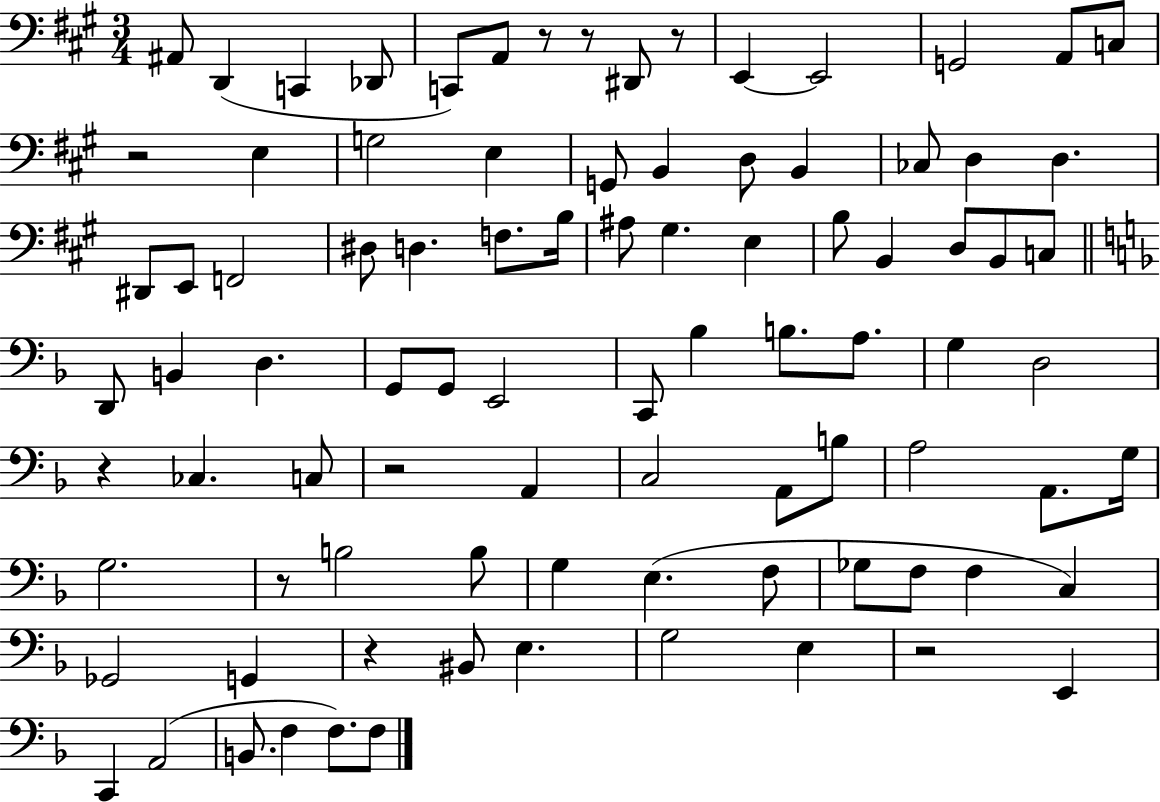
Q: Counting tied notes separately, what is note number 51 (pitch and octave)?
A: C3